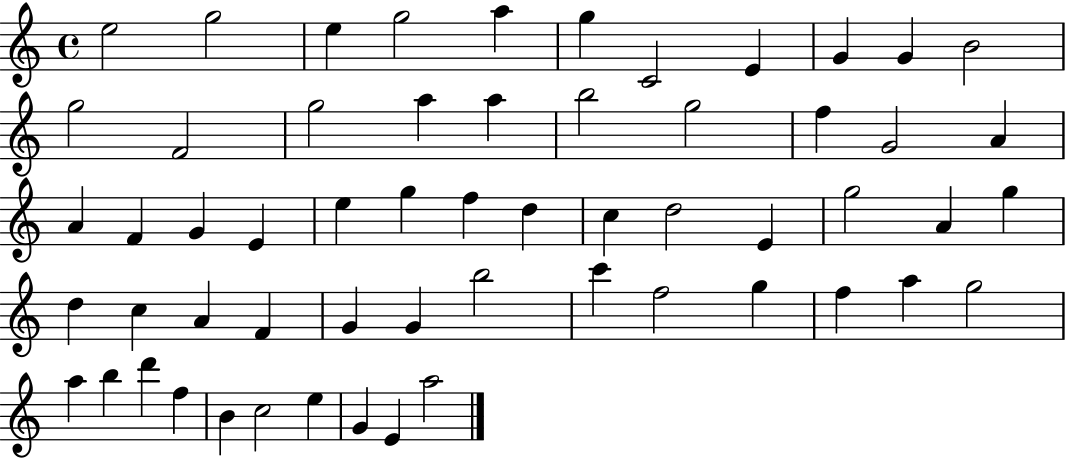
X:1
T:
M:C
L:1/8
K:C
e4 g4 | e2 g4 a2 | g2 C4 E2 | G2 G2 B4 |
g4 F4 | g4 a2 a2 | b4 g4 | f2 G4 A2 |
A2 F2 G2 E2 | e2 g2 f2 d2 | c2 d4 E2 | g4 A2 g2 |
d2 c2 A2 F2 | G2 G2 b4 | c'2 f4 g2 | f2 a2 g4 |
a2 b2 d'2 f2 | B2 c4 e2 | G2 E2 a4 |]